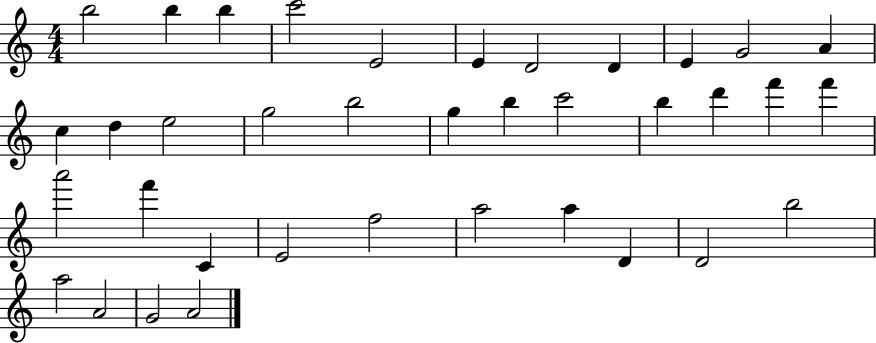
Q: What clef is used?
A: treble